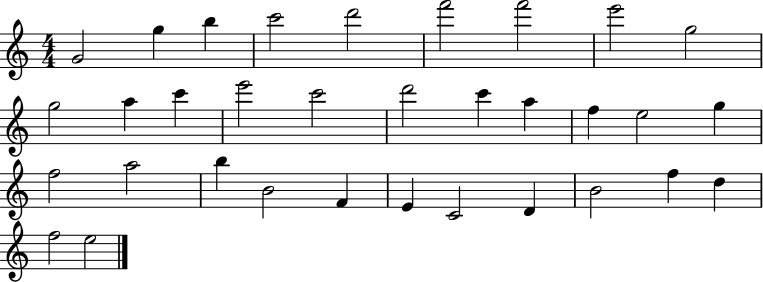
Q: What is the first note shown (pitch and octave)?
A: G4